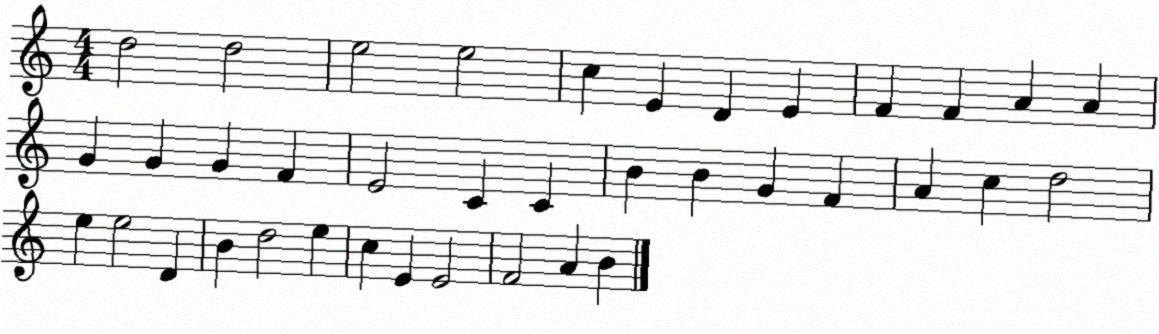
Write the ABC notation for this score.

X:1
T:
M:4/4
L:1/8
K:C
d4 d4 | e4 e4 | c2 E2 D2 E2 | F2 F2 A2 A2 |
G2 G2 G2 F2 | E4 C2 C2 | B2 B2 G2 F2 | A2 c2 d4 |
e2 e4 D2 | B2 d4 e2 | c2 E2 E4 | F4 A2 B2 |]